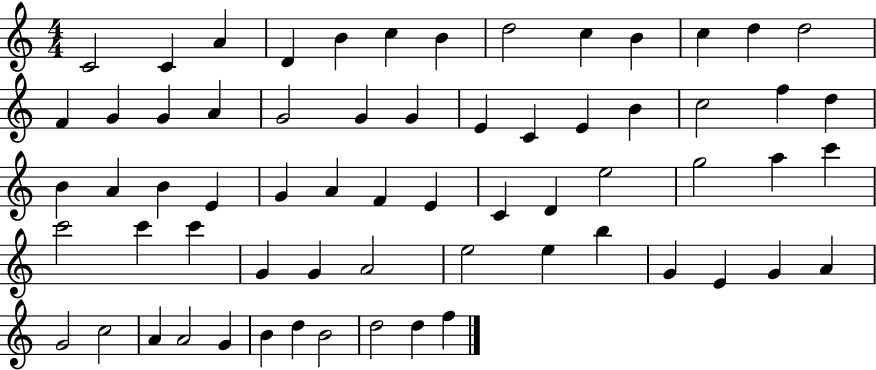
X:1
T:
M:4/4
L:1/8
K:C
C4 C2 A2 | D2 B2 c2 B2 | d4 c2 B2 | c2 d2 d4 |
F2 G2 G2 A2 | G4 G2 G2 | E2 C2 E2 B2 | c4 f2 d2 |
B2 A2 B2 E2 | G2 A2 F2 E2 | C2 D2 e4 | g4 a2 c'2 |
c'4 c'2 c'2 | G2 G2 A4 | e4 e2 b2 | G2 E2 G2 A2 |
G4 c4 | A2 A4 G2 | B2 d2 B4 | d4 d2 f2 |]